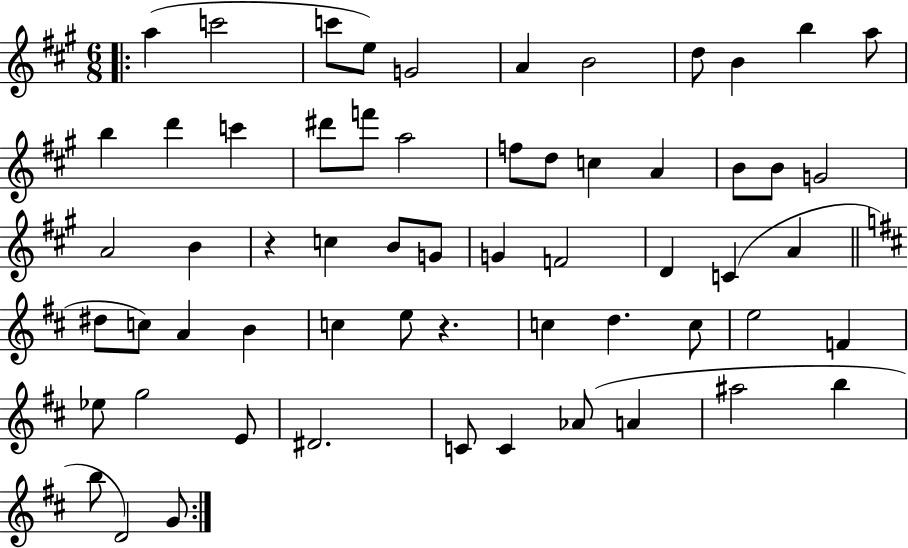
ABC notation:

X:1
T:
M:6/8
L:1/8
K:A
|: (a2 =c'4 | =c' e) =G4 | A2 B4 | d B2 b2 a |
b2 d'2 =c'2 | ^d' =f' a4 | =f d =c2 A2 | B B =G4 |
A4 B2 | z2 =c2 B =G | =G2 =F4 | D2 (=C2 A2 ||
K:D
^d =c) A2 B2 | =c2 e z3 | =c2 d3 =c | e4 =F2 |
_e g4 =E | ^D6 | =C =C2 (_A =A2 | ^a4 b2 |
b D4) G :|